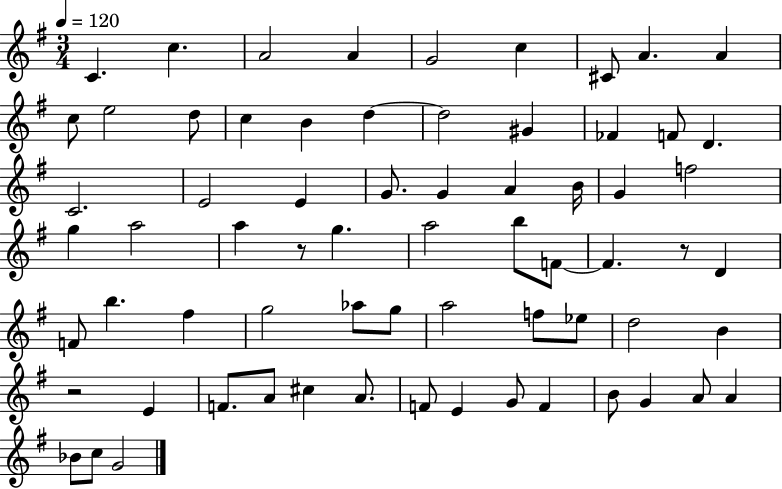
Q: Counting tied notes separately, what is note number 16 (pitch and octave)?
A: D5